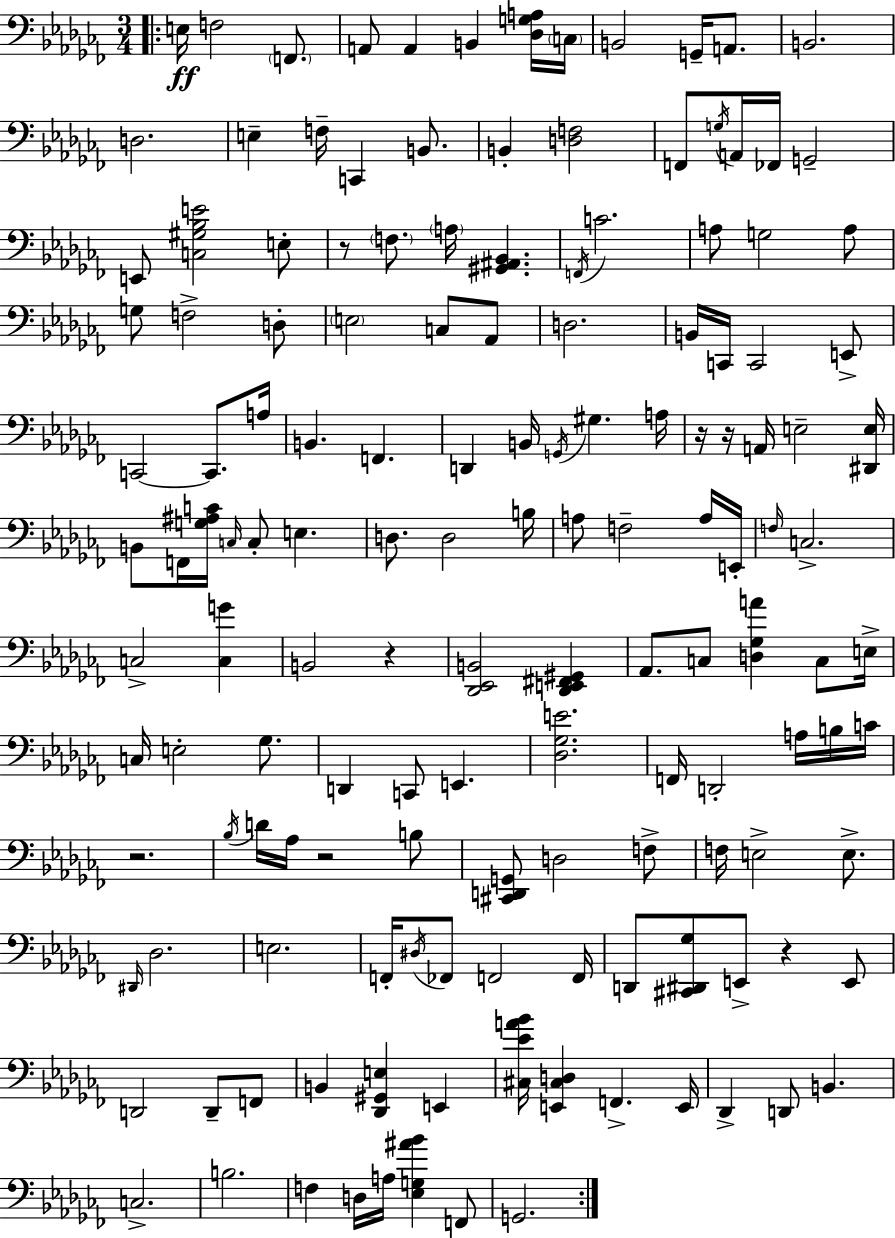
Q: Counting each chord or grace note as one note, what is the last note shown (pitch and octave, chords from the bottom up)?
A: G2